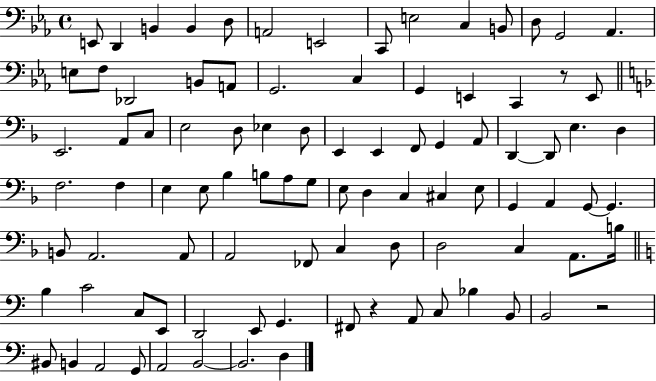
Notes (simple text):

E2/e D2/q B2/q B2/q D3/e A2/h E2/h C2/e E3/h C3/q B2/e D3/e G2/h Ab2/q. E3/e F3/e Db2/h B2/e A2/e G2/h. C3/q G2/q E2/q C2/q R/e E2/e E2/h. A2/e C3/e E3/h D3/e Eb3/q D3/e E2/q E2/q F2/e G2/q A2/e D2/q D2/e E3/q. D3/q F3/h. F3/q E3/q E3/e Bb3/q B3/e A3/e G3/e E3/e D3/q C3/q C#3/q E3/e G2/q A2/q G2/e G2/q. B2/e A2/h. A2/e A2/h Fb2/e C3/q D3/e D3/h C3/q A2/e. B3/s B3/q C4/h C3/e E2/e D2/h E2/e G2/q. F#2/e R/q A2/e C3/e Bb3/q B2/e B2/h R/h B#2/e B2/q A2/h G2/e A2/h B2/h B2/h. D3/q